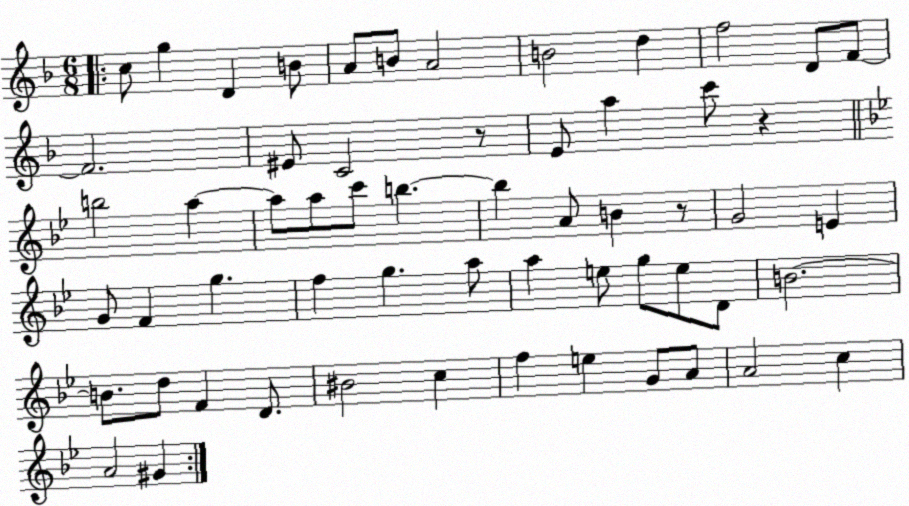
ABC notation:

X:1
T:
M:6/8
L:1/8
K:F
|: c g2 D2 =B | A =B A4 | =B4 d2 | f4 D F- |
F6 | ^E C4 z | E a2 c' z2 ||
K:Gm
=b4 a2- | a a c' =b3- | =b2 A =B2 z | G4 =E2 |
G F2 g3 | f2 g3 a | a2 =e g =e D | =B6- |
=B3/2 d F2 D3/2 | ^B4 c2 | f2 =e2 G A | A4 c2 |
A4 ^G2 :|